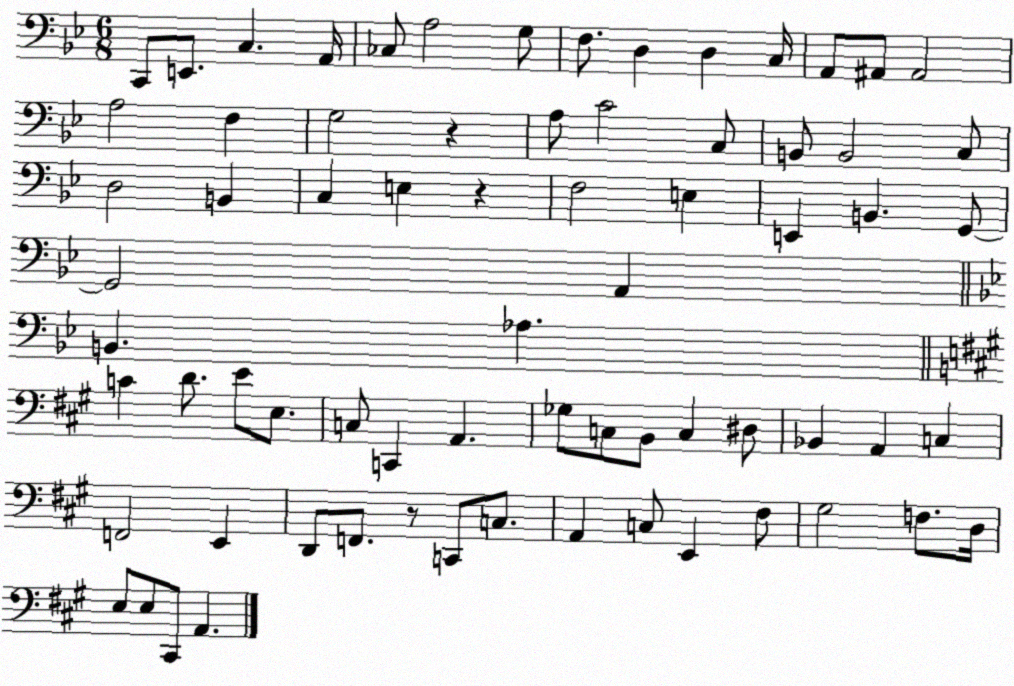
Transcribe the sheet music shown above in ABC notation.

X:1
T:
M:6/8
L:1/8
K:Bb clef=bass
C,, =E,,3/2 C,3 A,,/2 | _C, A,4 G, | F,3/2 D,2 D,2 C,/2 | A,, ^A,, ^A,,4 |
A,4 F,2 | G,4 z2 | A, C4 C, | =B,, =B,,4 C, |
D,4 =B,,2 | C,2 =E,2 z2 | F,4 =E,2 | =E,,2 =B,,3 G,,- |
G,,4 A,,2 ||
K:Bb clef=bass
=B,,3 _A,3 ||
K:A clef=bass
=C2 D3/2 E E,3/2 | =C, =C,,2 A,,3 | _G, =C, B,, =C,2 ^D, | _B,,2 A,,2 =C,2 |
=F,,4 E,,2 | D,, =F,,3/2 z =C,, =C,3/2 | A,,2 =C, E,,2 F, | G,4 =F,3/2 D,/2 |
E, E, C,, A,,3 |]